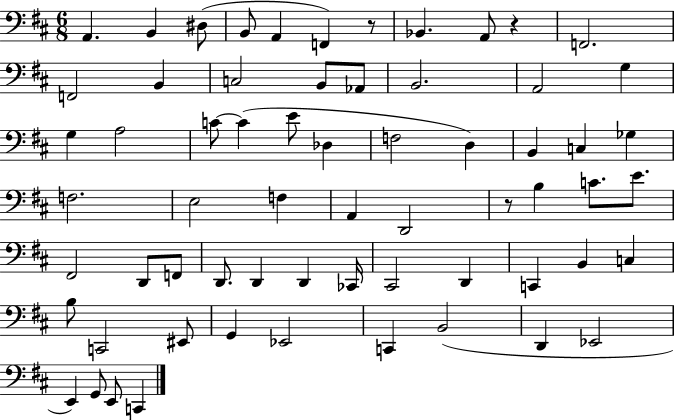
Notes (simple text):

A2/q. B2/q D#3/e B2/e A2/q F2/q R/e Bb2/q. A2/e R/q F2/h. F2/h B2/q C3/h B2/e Ab2/e B2/h. A2/h G3/q G3/q A3/h C4/e C4/q E4/e Db3/q F3/h D3/q B2/q C3/q Gb3/q F3/h. E3/h F3/q A2/q D2/h R/e B3/q C4/e. E4/e. F#2/h D2/e F2/e D2/e. D2/q D2/q Cb2/s C#2/h D2/q C2/q B2/q C3/q B3/e C2/h E#2/e G2/q Eb2/h C2/q B2/h D2/q Eb2/h E2/q G2/e E2/e C2/q